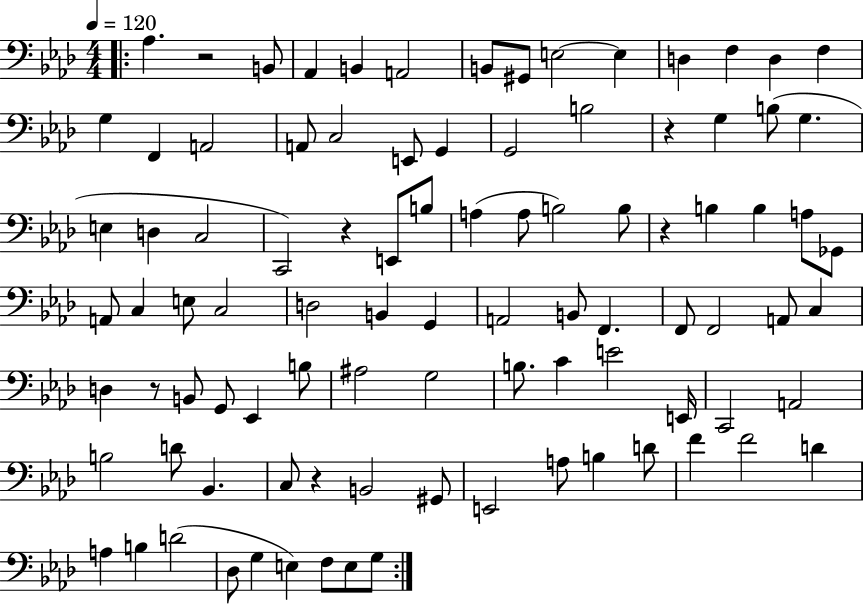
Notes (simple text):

Ab3/q. R/h B2/e Ab2/q B2/q A2/h B2/e G#2/e E3/h E3/q D3/q F3/q D3/q F3/q G3/q F2/q A2/h A2/e C3/h E2/e G2/q G2/h B3/h R/q G3/q B3/e G3/q. E3/q D3/q C3/h C2/h R/q E2/e B3/e A3/q A3/e B3/h B3/e R/q B3/q B3/q A3/e Gb2/e A2/e C3/q E3/e C3/h D3/h B2/q G2/q A2/h B2/e F2/q. F2/e F2/h A2/e C3/q D3/q R/e B2/e G2/e Eb2/q B3/e A#3/h G3/h B3/e. C4/q E4/h E2/s C2/h A2/h B3/h D4/e Bb2/q. C3/e R/q B2/h G#2/e E2/h A3/e B3/q D4/e F4/q F4/h D4/q A3/q B3/q D4/h Db3/e G3/q E3/q F3/e E3/e G3/e